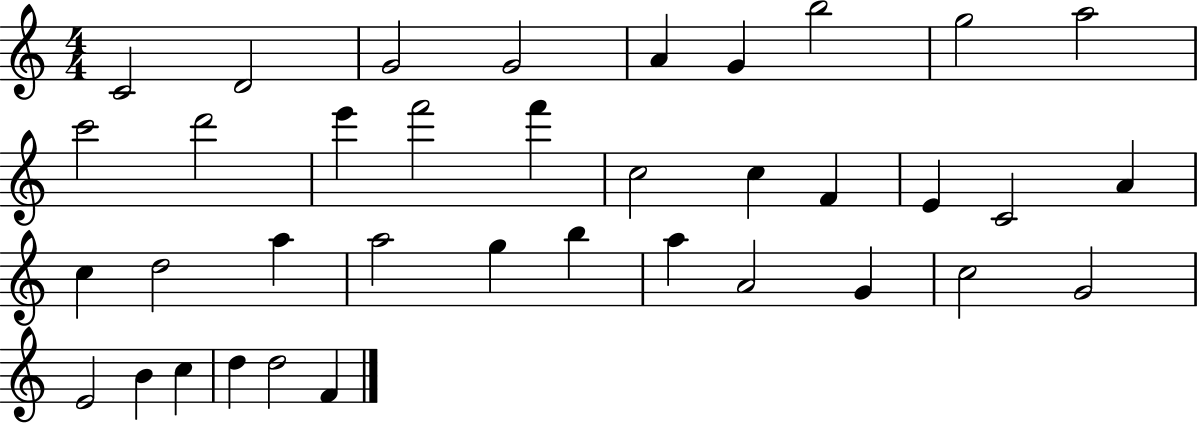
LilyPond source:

{
  \clef treble
  \numericTimeSignature
  \time 4/4
  \key c \major
  c'2 d'2 | g'2 g'2 | a'4 g'4 b''2 | g''2 a''2 | \break c'''2 d'''2 | e'''4 f'''2 f'''4 | c''2 c''4 f'4 | e'4 c'2 a'4 | \break c''4 d''2 a''4 | a''2 g''4 b''4 | a''4 a'2 g'4 | c''2 g'2 | \break e'2 b'4 c''4 | d''4 d''2 f'4 | \bar "|."
}